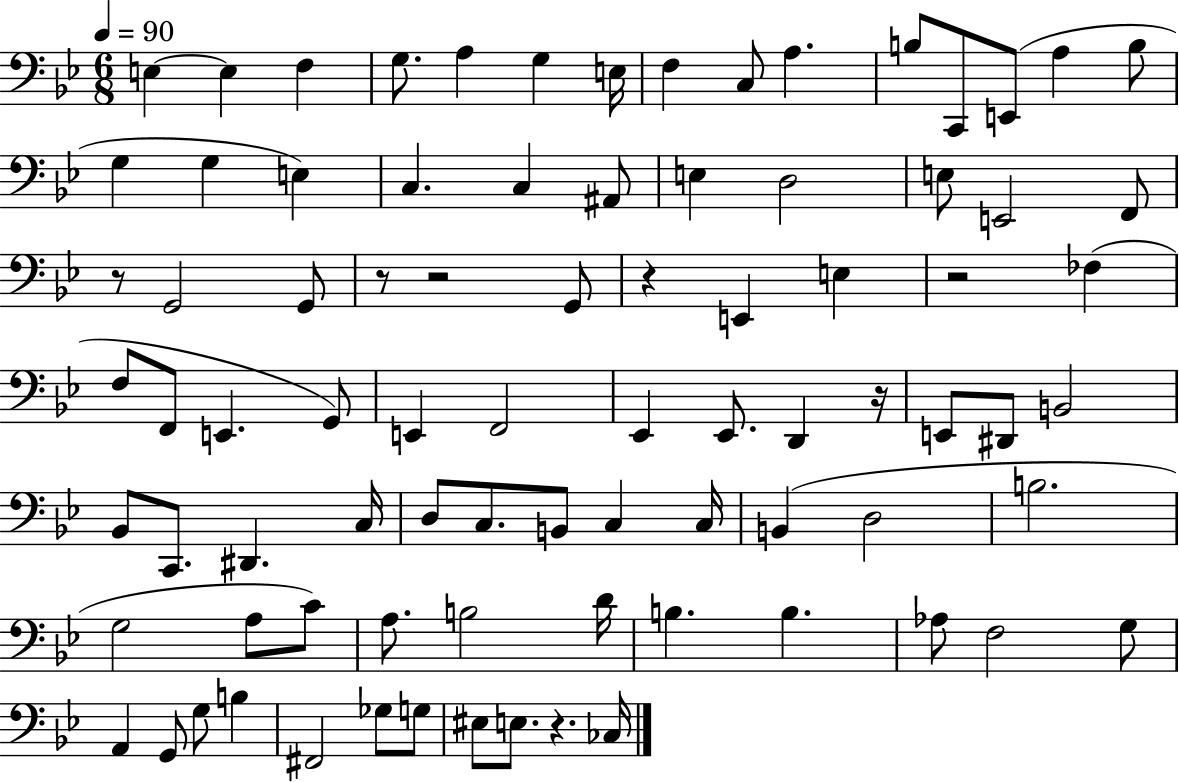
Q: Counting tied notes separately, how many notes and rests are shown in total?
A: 84